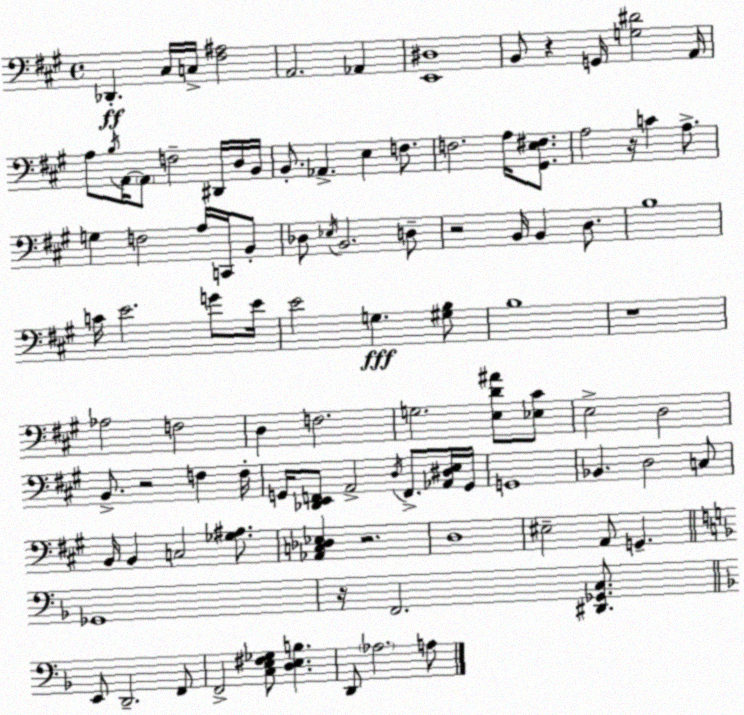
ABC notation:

X:1
T:
M:C
L:1/8
K:A clef=bass
!ff!._D,,3 C,/2 !accent!=C,/2 [F,^A,]4 | A,,6 _A,,2 | [E,,^D,]8 | B,, z2 =G,,/2 [=G,^D]4 A,,/2 |
A, {/B,/2} A,,/2- A,, !tenuto!=F,4 ^D,,/2 =D,/2 B,,/2 | .B,,3/2 !accent!_A,,3 E,2 =F,3/2 | =F,6 A,/2 [G,,E,^F,]3/2 | A,4 z/2 =C2 !accent!A,3/2 |
=G,2 =F,4 A,/2 =C,,/2 .B,, | _D, {/_E,/2} B,,6 !tenuto!=D, | z4 B,,/2 B,,2 D,3/2 | B,8 |
=C/2 E6 =G E/2 | E4 !fff!=G,3 [^G,B,] | B,8 | z8 |
_A,4 =F,4 | D,2 =F,6 | =G,6 [E,D^A] [_E,C] | !accent!E,4 D,4 |
!accent!B,,3/2 z4 =F,2 .=F,/2 | =G,,/2 [_D,,E,,=F,,] !accent!A,,4 {/=D,/2} !accent!=F,,3/2 [_A,,^D,E,]/2 =G,,/2 | =G,,8 | _B,,3 D,4 =C, |
B,,/2 B,,2 =C,4 [_G,^A,]3/2 | [_A,,=C,_D,_E,]2 z6 | D,8 | !tenuto!^E,4 A,, !tenuto!=G,,3 ||
K:Dm clef=bass
_G,,8 | z/2 F,,6 [^D,,_G,,C,]3/2 ||
K:F clef=bass
E,, !tenuto!D,,6 F,, | !accent!F,,4 [C,E,^F,_G,] [D,E,=B,]3 | D,, _A,6 =A, |]